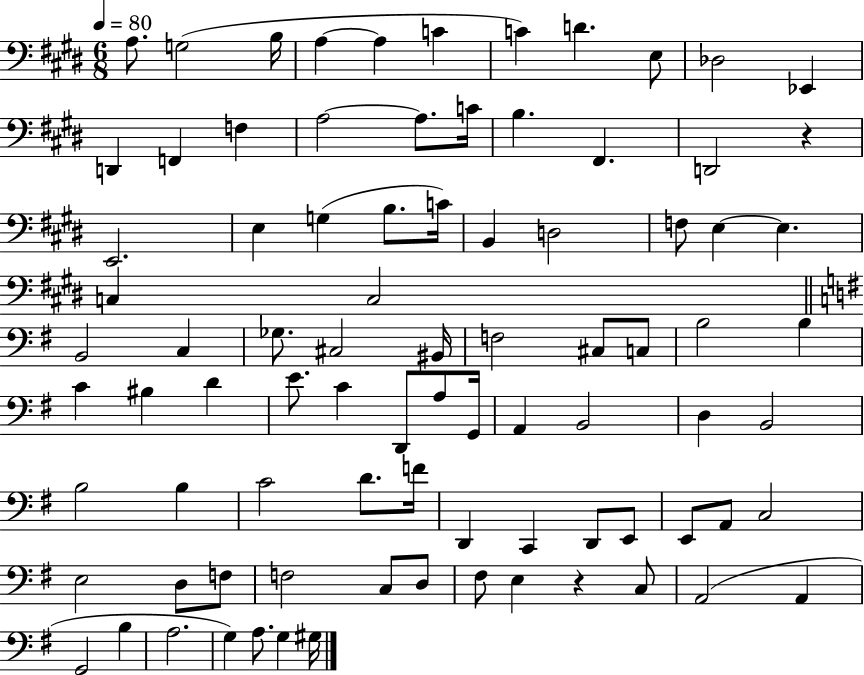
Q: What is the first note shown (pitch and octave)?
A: A3